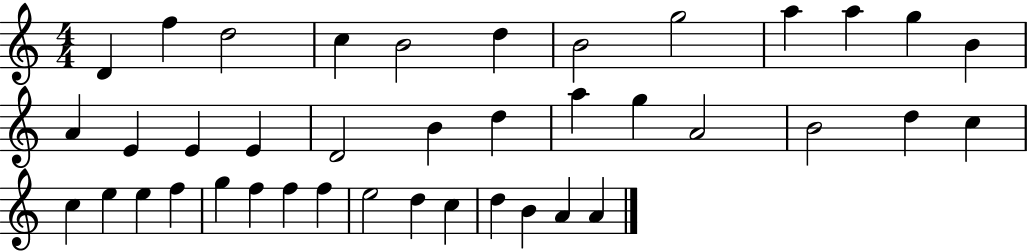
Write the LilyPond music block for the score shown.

{
  \clef treble
  \numericTimeSignature
  \time 4/4
  \key c \major
  d'4 f''4 d''2 | c''4 b'2 d''4 | b'2 g''2 | a''4 a''4 g''4 b'4 | \break a'4 e'4 e'4 e'4 | d'2 b'4 d''4 | a''4 g''4 a'2 | b'2 d''4 c''4 | \break c''4 e''4 e''4 f''4 | g''4 f''4 f''4 f''4 | e''2 d''4 c''4 | d''4 b'4 a'4 a'4 | \break \bar "|."
}